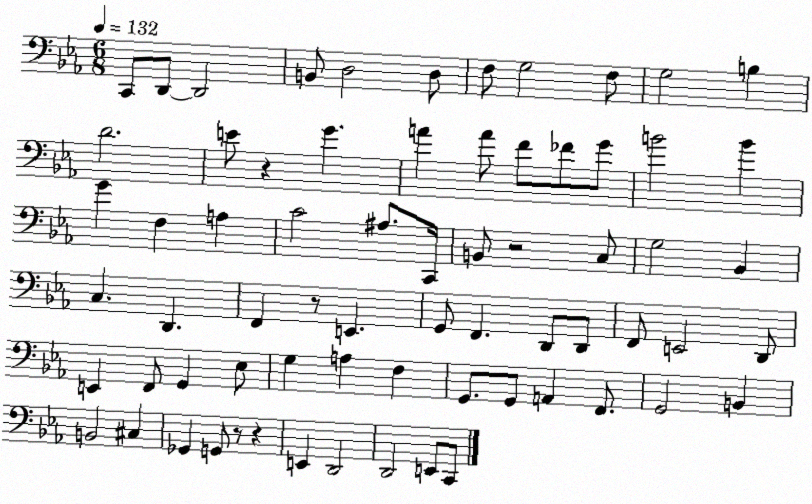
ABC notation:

X:1
T:
M:6/8
L:1/8
Q:1/4=132
K:Eb clef=bass
C,, D,,- D,,4 | =B,, D,4 D, | F, G,4 F, | G,4 =B,2 |
D6 | =E z2 G3 | =A2 =A F _F G | =B4 =B2 |
G2 F,2 =A,2 | C4 ^A,3/2 C,,/2 | =B,, z4 C, | G,4 B,,2 |
C,3 D,,3 | F,,2 z =E,,3 | G,, F,,3 D,, D,, | F,, =E,,4 D,, |
=E,,2 F,, G,,2 _E, | G,2 =A,2 F,2 | G,,3/2 G,, =A,,2 F,,3/2 | G,,4 =B,,2 |
=B,,4 ^C,2 | _G,,2 =G,, z z2 | =E,,2 D,,4 | D,,4 =E,, C,, |]